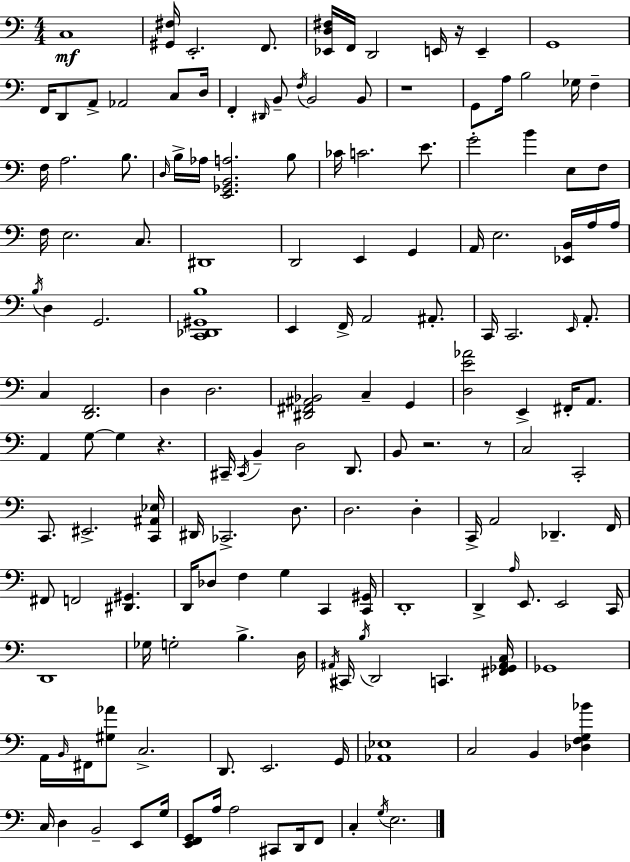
{
  \clef bass
  \numericTimeSignature
  \time 4/4
  \key a \minor
  c1\mf | <gis, fis>16 e,2.-. f,8. | <ees, d fis>16 f,16 d,2 e,16 r16 e,4-- | g,1 | \break f,16 d,8 a,8-> aes,2 c8 d16 | f,4-. \grace { dis,16 } b,8-- \acciaccatura { f16 } b,2 b,8 | r1 | g,8 a16 b2 ges16 f4-- | \break f16 a2. b8. | \grace { d16 } b16-> aes16 <e, ges, b, a>2. b8 | ces'16 c'2. e'8. | g'2-. b'4 e8 f8 | \break f16 e2. c8. | dis,1 | d,2 e,4 g,4 | a,16 e2. <ees, b,>16 a16 a16 | \break \acciaccatura { b16 } d4 g,2. | <c, des, gis, b>1 | e,4 f,16-> a,2 ais,8.-. | c,16 c,2. \grace { e,16 } a,8.-. | \break c4 <d, f,>2. | d4 d2. | <dis, fis, ais, bes,>2 c4-- g,4 | <d e' aes'>2 e,4-> fis,16-. a,8. | \break a,4 g8~ g4 r4. | cis,16-- \acciaccatura { cis,16 } b,4-- d2 d,8. | b,8 r2. r8 | c2 c,2-. | \break c,8. eis,2.-> <c, ais, ees>16 | dis,16 ces,2.-> d8. | d2. d4-. | c,16-> a,2 des,4.-- f,16 | \break fis,8 f,2 <dis, gis,>4. | d,16 des8 f4 g4 c,4 <c, gis,>16 | d,1-. | d,4-> \grace { a16 } e,8. e,2 c,16 | \break d,1 | ges16 g2-. b4.-> d16 | \acciaccatura { ais,16 } cis,16 \acciaccatura { b16 } d,2 c,4. <fis, ges, ais, c>16 | ges,1 | \break a,16 \grace { b,16 } fis,16 <gis aes'>8 c2.-> | d,8. e,2. g,16 | <aes, ees>1 | c2 b,4 <des f g bes'>4 | \break c16 d4 b,2-- e,8 g16 | <e, f, g,>8 a16 a2 cis,8 d,16 f,8 | c4-. \acciaccatura { g16 } e2. | \bar "|."
}